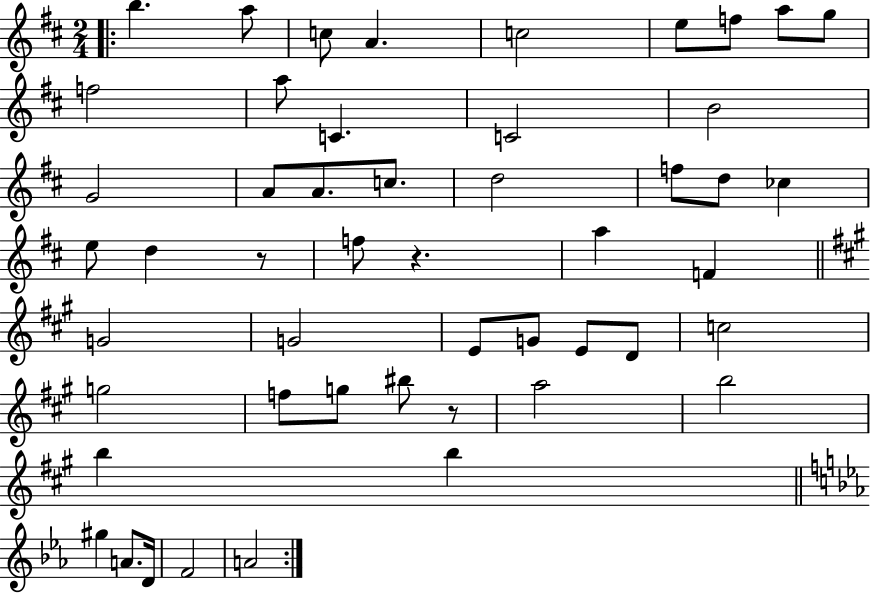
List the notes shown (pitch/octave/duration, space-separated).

B5/q. A5/e C5/e A4/q. C5/h E5/e F5/e A5/e G5/e F5/h A5/e C4/q. C4/h B4/h G4/h A4/e A4/e. C5/e. D5/h F5/e D5/e Cb5/q E5/e D5/q R/e F5/e R/q. A5/q F4/q G4/h G4/h E4/e G4/e E4/e D4/e C5/h G5/h F5/e G5/e B#5/e R/e A5/h B5/h B5/q B5/q G#5/q A4/e. D4/s F4/h A4/h